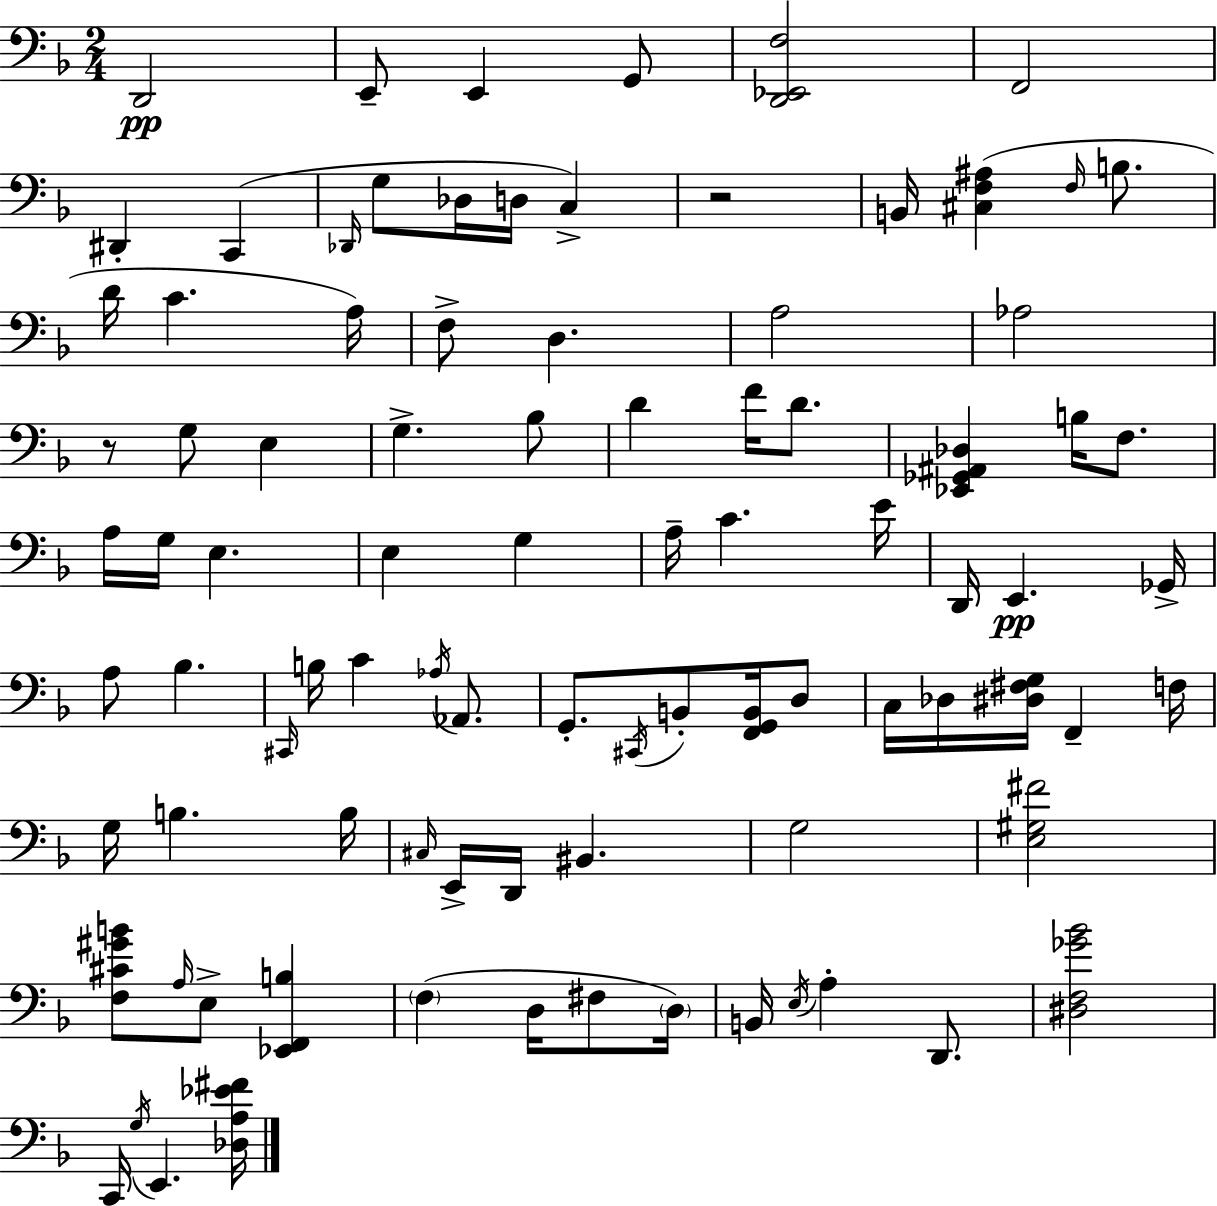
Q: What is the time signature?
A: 2/4